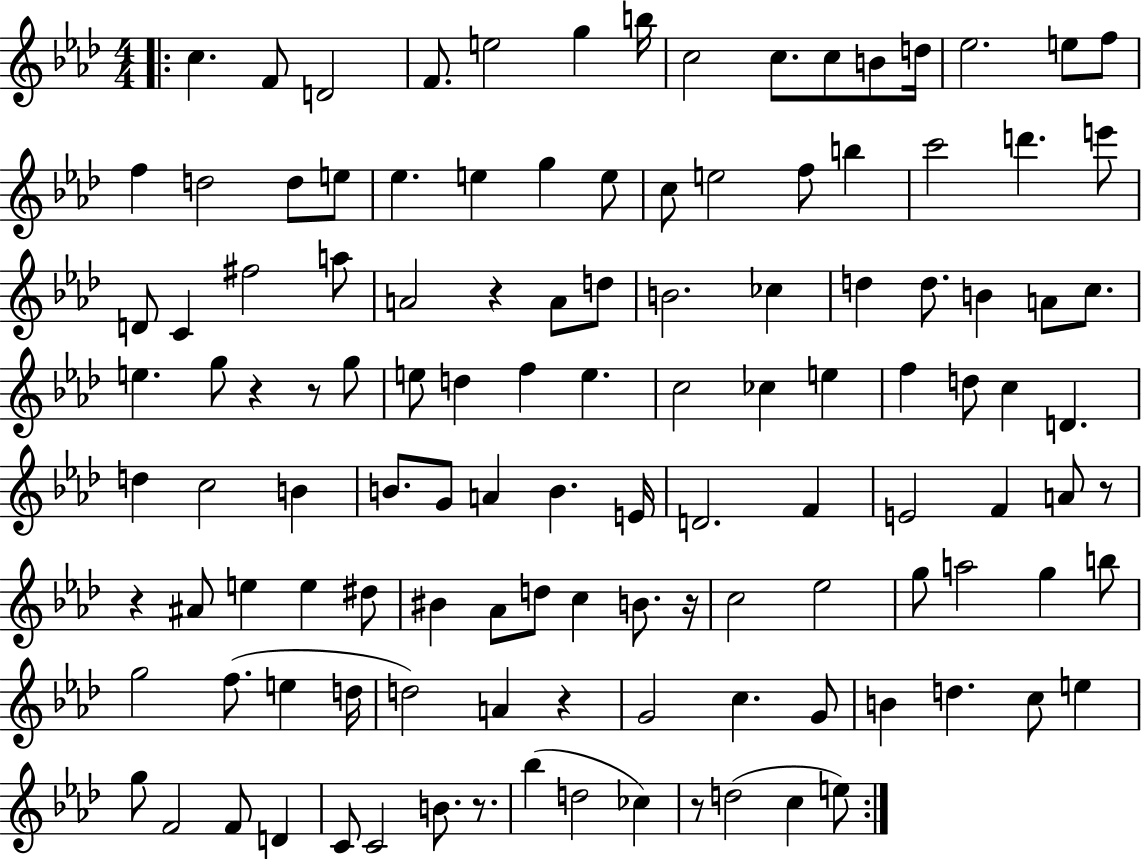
X:1
T:
M:4/4
L:1/8
K:Ab
|: c3 F =D4 | F3/2 =e4 g2 =b/2 | c4 c3/2 c =B =d/2 | e6 =e f |
f2 =d4 =d =e | e3 =e2 g2 =e | c =e4 f =b2 | c'4 =d'3 =e' |
=D C2 ^f4 =a | =A4 z2 =A =d | =B6 _c2 | =d2 =d3/2 =B2 =A c3/2 |
=e3 g z2 z g | =e =d2 f2 =e3 | c4 _c2 =e2 | f2 =d c2 =D3 |
=d2 c4 =B2 | =B3/2 G =A2 =B3 =E/2 | =D6 F2 | =E4 F2 =A z |
z2 ^A =e2 =e2 ^d | ^B2 A =d c2 =B3/2 z/2 | c4 e4 | g =a4 g2 =b |
g4 (f3/2 =e2 =d/2 | =d4) =A2 z2 | G4 c3 G | =B2 =d3 c =e2 |
g F4 F =D2 | C C4 =B3/2 z3/2 | (b2 =d4 _c2) | z (=d4 c2 =e) :|